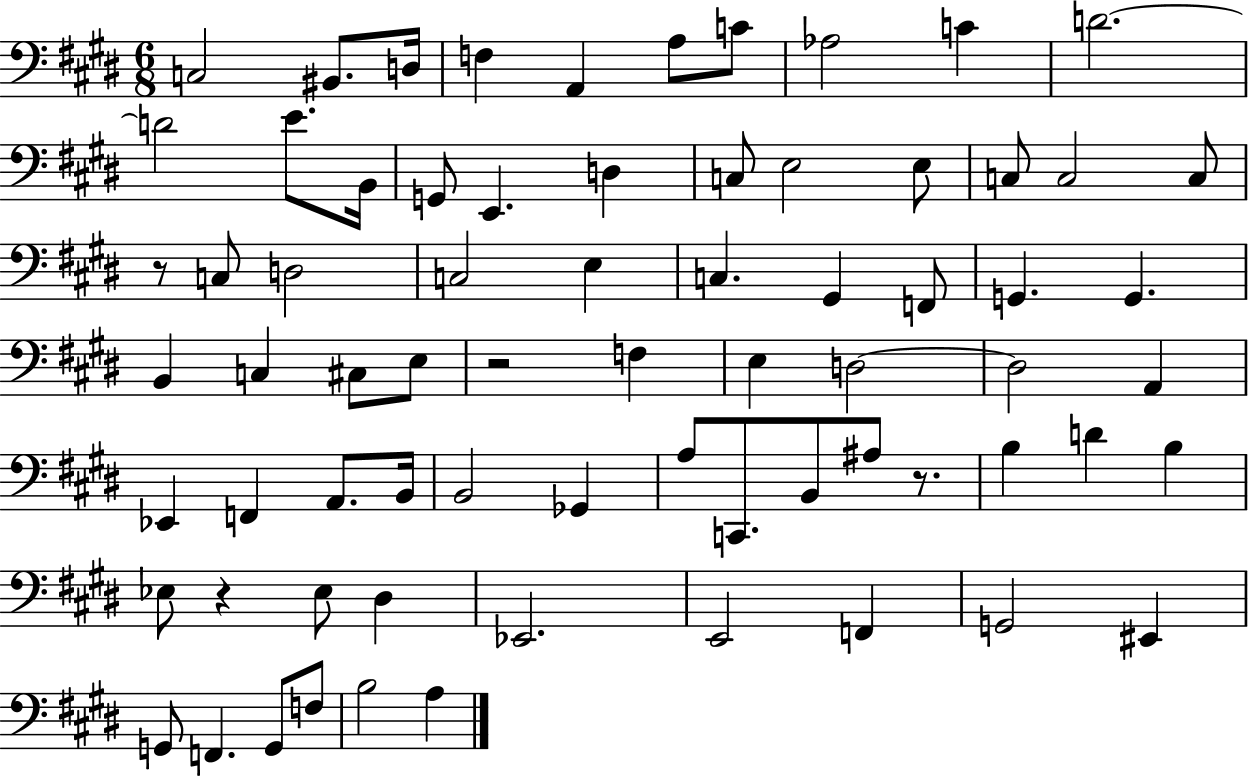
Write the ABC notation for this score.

X:1
T:
M:6/8
L:1/8
K:E clef=bass
=C,4 ^B,,3/2 =D,/2 | =F,2 A,,2 A, =C | _A,4 =C2 | =D6- |
=D4 E3/2 B,,/2 | =G,, E,,3 =D,2 | =C, E,4 E, | =C, =C,4 =C, |
z =C, =D,4 | =C,4 E,2 | =C,3 G,,2 =F,, | =G,,3 =G,,3 |
B,,2 =C,2 ^C, E, | z4 =F,2 | E,2 =D,4- | =D,4 A,,2 |
_E,,2 =F,,2 A,,3/2 B,,/2 | B,,4 _G,,2 | A, =C,,3/2 B,, ^A, z3/2 | B,2 =D2 B,2 |
_E, z2 _E, D,2 | _E,,6 | E,,4 =F,,2 | =G,,4 ^E,,2 |
=G,, =F,,3 =G,, =F, | B,4 A,2 |]